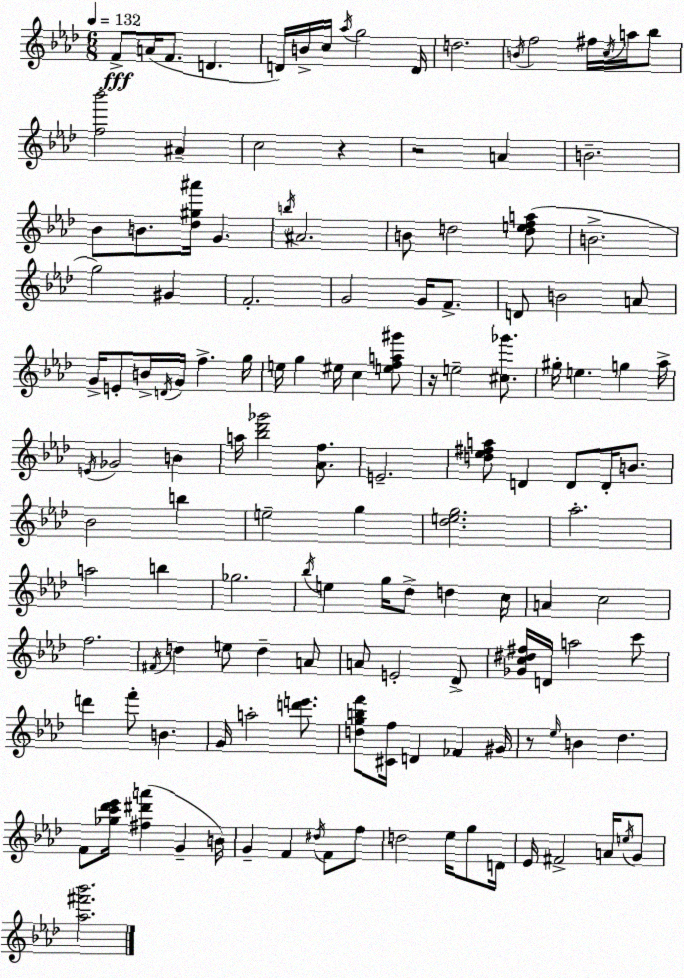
X:1
T:
M:6/8
L:1/8
Q:1/4=132
K:Fm
!fff!!accent!F (=A/2 F3/2 =D3 | =D/2) !accent!=B/2 c/2 {/a/2} g4 =D/2 | =d6 | {/=B/2} f4 ^f/2 {/c/2} =a/2 _b |
[fb']4 !tenuto!^A2 | c4 z2 | z4 =A2 | !tenuto!=B6 |
B =B3/2 [d^g^a']/2 =G3 | {/=b/2} ^A6 | =B =d4 ([=d=ef=a] | !accent!=B6 |
g4) ^G2 | .F6 | G4 G/2 !accent!F3/2 | =D =B4 =A |
!accent!G/2 .=E !accent!=B/2 {/=D/2} G/2 !accent!f3 g/2 | =e/2 g2 ^e/2 c2 [=ef=a^g'] | z/2 !tenuto!=e4 [^c_g']3/2 | .^g/2 =e3 =g2 !accent!a/2 |
{/=E/2} _G4 =B2 | =a/2 [bd'_g']4 [_Af]3/2 | !tenuto!=E6 | [=de^f=a] =D2 =D .=D/2 =B3/2 |
B4 =b2 | !tenuto!=e4 g2 | [d=eg]6 | .a6 |
=a4 =b2 | _g6 | {/b/2} =e2 g/2 !accent!d =d2 c/2 | =A2 c4 |
f6 | {/^F/2} =d2 =e !tenuto!=d2 =A | =A .=E4 !accent!D | [_Gc^d^f]/2 =D/2 =a4 c' |
=d'2 .f' =B3 | G/2 .=a4 [=d'=e']3/2 | [=dg=bf'] [^Cf]/2 =D2 _F2 ^G/2 | z {e/2} =B2 d3 |
F [_gc'd'e']/2 ([^f^d'=a']2 !tenuto!=G2 =B/2) | !tenuto!G2 F2 {/^d/2} F f | =d4 e/2 g =D/2 | E/2 !accent!^F4 =A/2 {/=e/2} G |
[a^f'b']6 |]